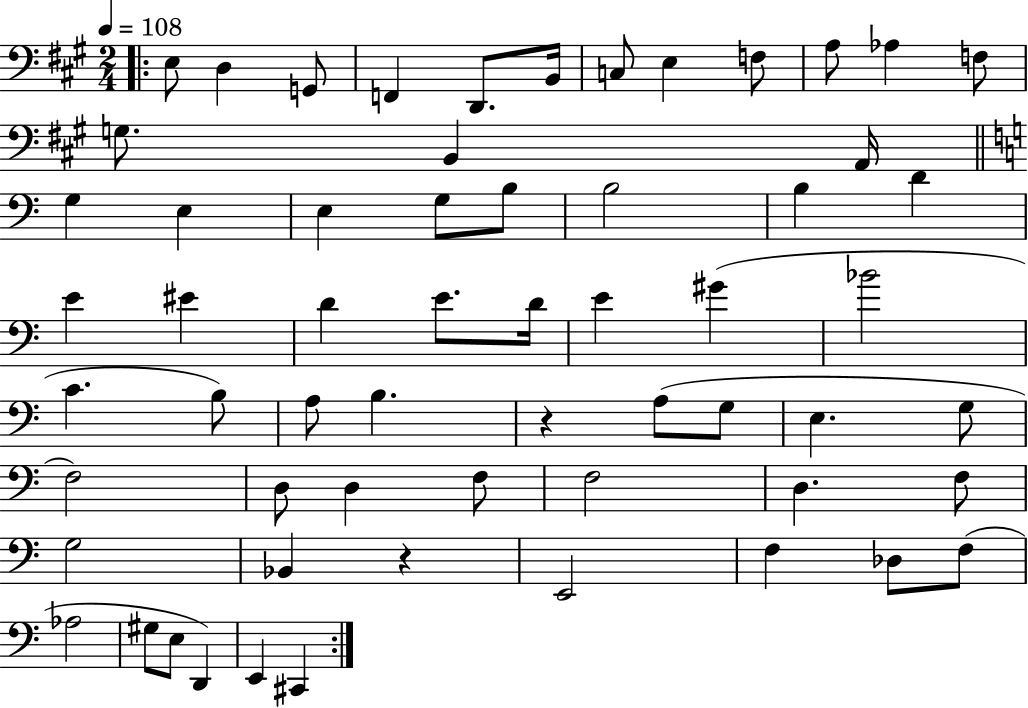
E3/e D3/q G2/e F2/q D2/e. B2/s C3/e E3/q F3/e A3/e Ab3/q F3/e G3/e. B2/q A2/s G3/q E3/q E3/q G3/e B3/e B3/h B3/q D4/q E4/q E#4/q D4/q E4/e. D4/s E4/q G#4/q Bb4/h C4/q. B3/e A3/e B3/q. R/q A3/e G3/e E3/q. G3/e F3/h D3/e D3/q F3/e F3/h D3/q. F3/e G3/h Bb2/q R/q E2/h F3/q Db3/e F3/e Ab3/h G#3/e E3/e D2/q E2/q C#2/q